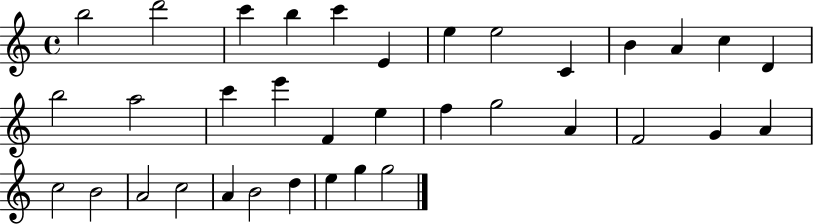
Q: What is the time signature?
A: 4/4